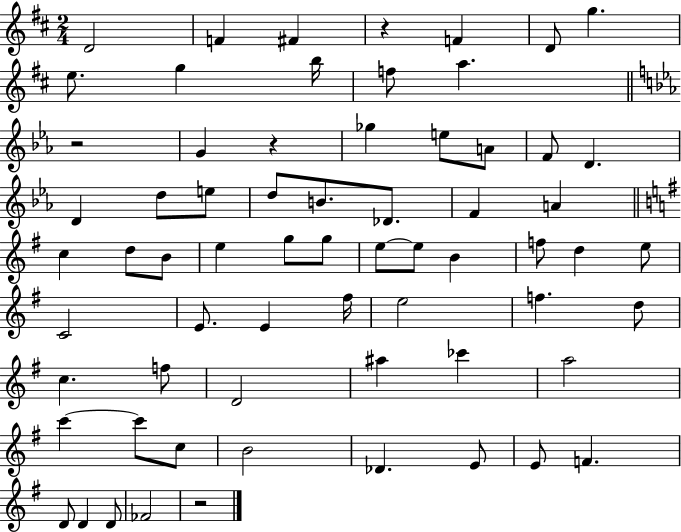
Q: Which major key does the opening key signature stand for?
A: D major